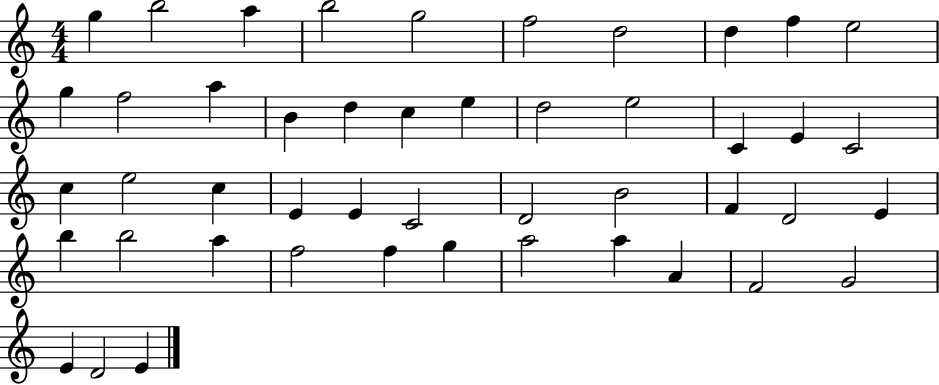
{
  \clef treble
  \numericTimeSignature
  \time 4/4
  \key c \major
  g''4 b''2 a''4 | b''2 g''2 | f''2 d''2 | d''4 f''4 e''2 | \break g''4 f''2 a''4 | b'4 d''4 c''4 e''4 | d''2 e''2 | c'4 e'4 c'2 | \break c''4 e''2 c''4 | e'4 e'4 c'2 | d'2 b'2 | f'4 d'2 e'4 | \break b''4 b''2 a''4 | f''2 f''4 g''4 | a''2 a''4 a'4 | f'2 g'2 | \break e'4 d'2 e'4 | \bar "|."
}